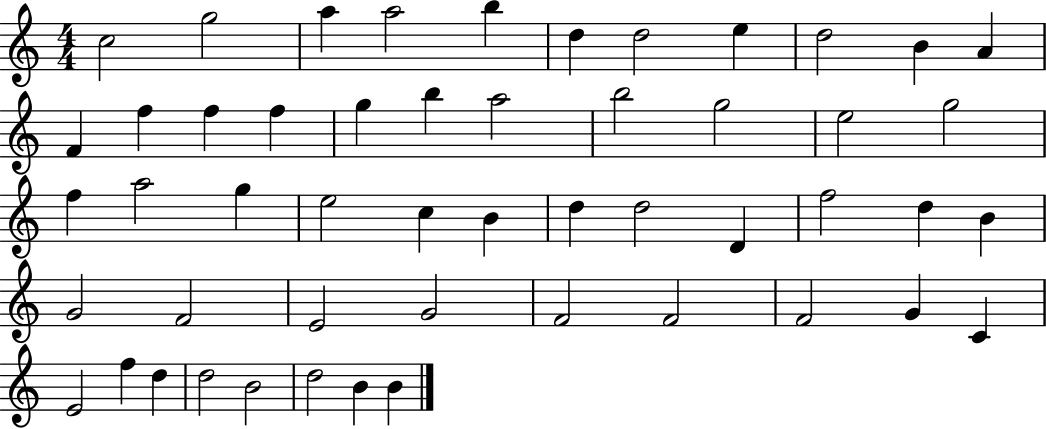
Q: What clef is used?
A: treble